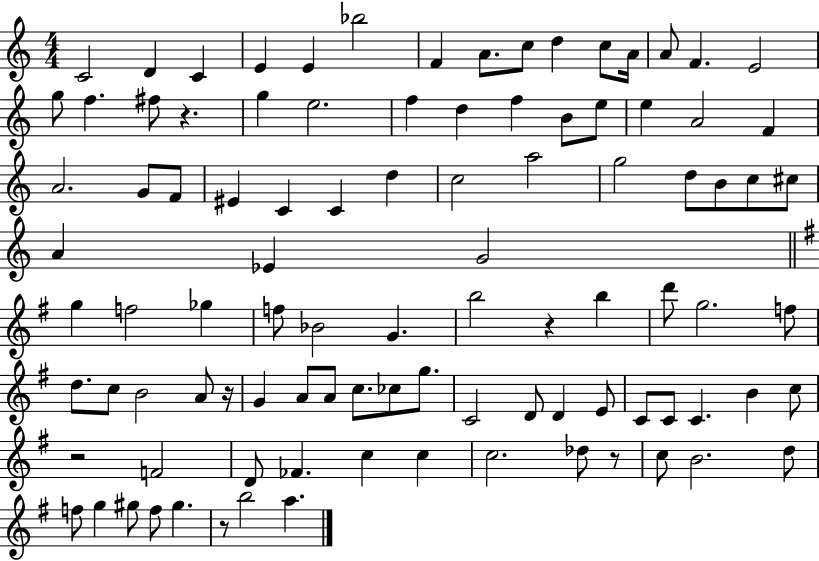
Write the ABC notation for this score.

X:1
T:
M:4/4
L:1/8
K:C
C4 D2 C2 | E2 E2 _b4 | F2 A3/2 c d2 c A/2 | A F3 E4 |
g f3 ^f z3 | g2 e6 | f2 d2 f2 B e | e2 A4 F2 |
A6 G F | ^E2 C2 C2 d2 | c4 a4 | g4 d B c ^c |
A2 _E2 G4 ||
K:G
g2 =f4 _g2 | =f _B4 G3 | b4 z2 b2 | d' g6 =f |
d3/2 c B4 A z/2 | G2 A A c3/2 _c g3/2 | C4 D D2 E | C C C3 B2 c |
z4 =F4 | D _F3 c2 c2 | c6 _d z | c B6 d |
=f g2 ^g =f ^g3 | z b4 a3 |]